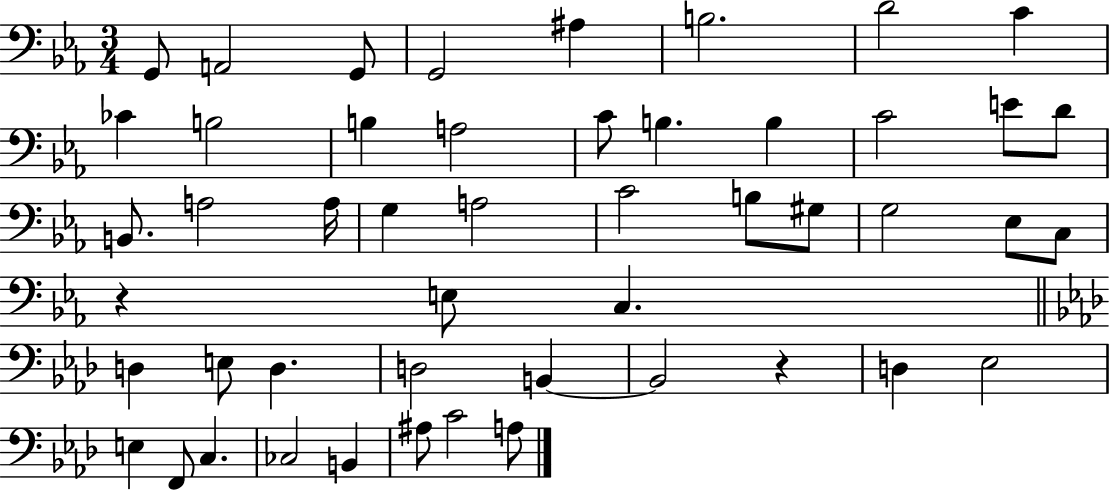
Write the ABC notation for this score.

X:1
T:
M:3/4
L:1/8
K:Eb clef=bass
G,, =A,,4 G,, | G,,4 ^A,2 | =B,6 | D4 C2 |
_C2 =B,4 | =B,2 =A,4 | C =B,3 =B,2 | C4 =E D |
=B,,3/2 =A,4 =A,/2 | G,2 =A,4 | C4 =B, ^G, | G,4 E, C, |
z2 =E, C,3 ||
K:Fm clef=bass
=D,2 =E, =D,3 | =D,4 =B,,2- | =B,,4 z2 | =D,2 E,4 |
=E,2 F,, C,3 | _C,4 =B,,2 | ^A, C4 =A, |]